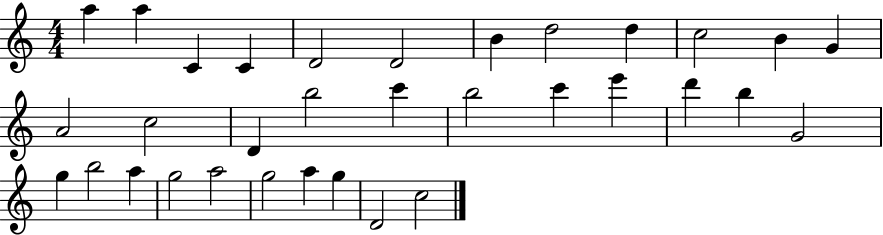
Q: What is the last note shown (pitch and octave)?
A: C5